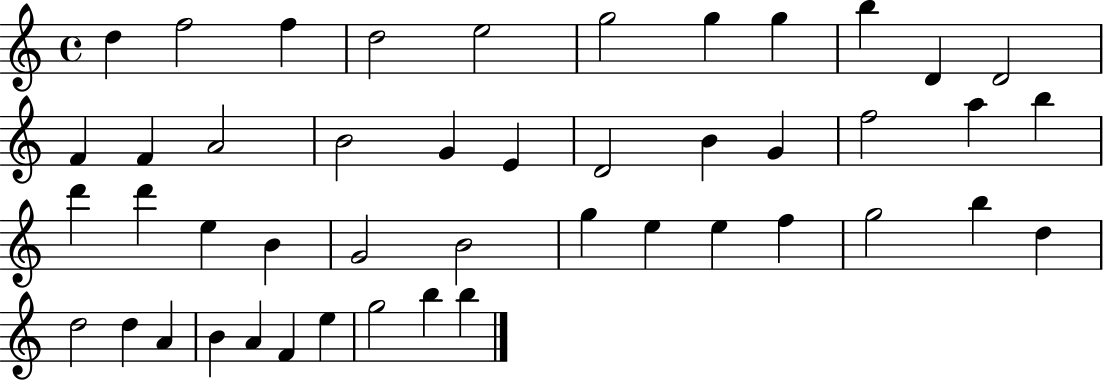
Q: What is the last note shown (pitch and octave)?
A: B5